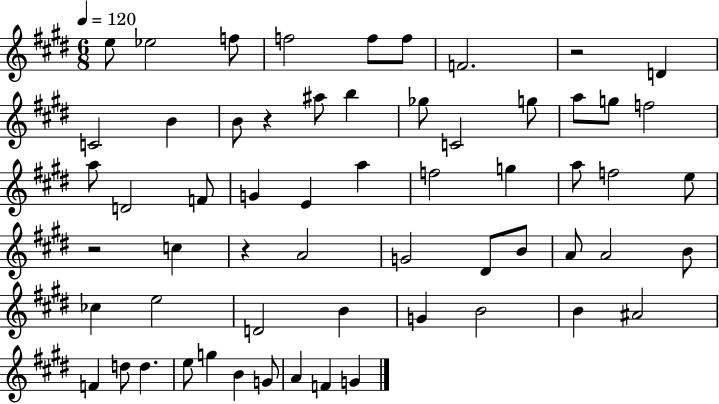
{
  \clef treble
  \numericTimeSignature
  \time 6/8
  \key e \major
  \tempo 4 = 120
  e''8 ees''2 f''8 | f''2 f''8 f''8 | f'2. | r2 d'4 | \break c'2 b'4 | b'8 r4 ais''8 b''4 | ges''8 c'2 g''8 | a''8 g''8 f''2 | \break a''8 d'2 f'8 | g'4 e'4 a''4 | f''2 g''4 | a''8 f''2 e''8 | \break r2 c''4 | r4 a'2 | g'2 dis'8 b'8 | a'8 a'2 b'8 | \break ces''4 e''2 | d'2 b'4 | g'4 b'2 | b'4 ais'2 | \break f'4 d''8 d''4. | e''8 g''4 b'4 g'8 | a'4 f'4 g'4 | \bar "|."
}